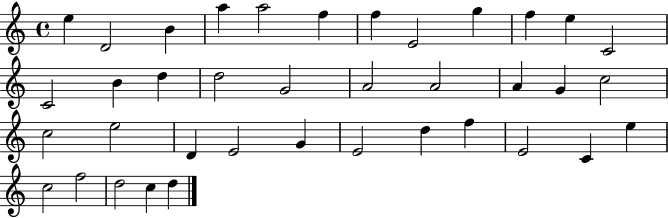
E5/q D4/h B4/q A5/q A5/h F5/q F5/q E4/h G5/q F5/q E5/q C4/h C4/h B4/q D5/q D5/h G4/h A4/h A4/h A4/q G4/q C5/h C5/h E5/h D4/q E4/h G4/q E4/h D5/q F5/q E4/h C4/q E5/q C5/h F5/h D5/h C5/q D5/q